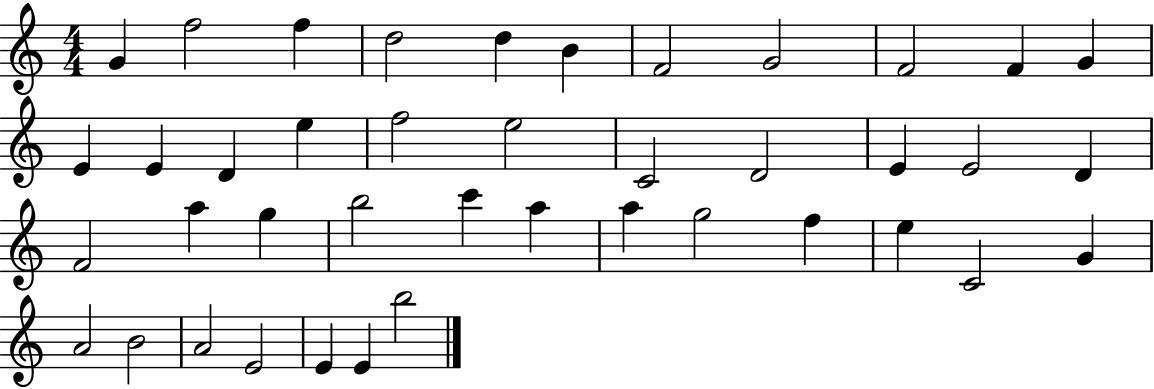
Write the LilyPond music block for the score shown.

{
  \clef treble
  \numericTimeSignature
  \time 4/4
  \key c \major
  g'4 f''2 f''4 | d''2 d''4 b'4 | f'2 g'2 | f'2 f'4 g'4 | \break e'4 e'4 d'4 e''4 | f''2 e''2 | c'2 d'2 | e'4 e'2 d'4 | \break f'2 a''4 g''4 | b''2 c'''4 a''4 | a''4 g''2 f''4 | e''4 c'2 g'4 | \break a'2 b'2 | a'2 e'2 | e'4 e'4 b''2 | \bar "|."
}